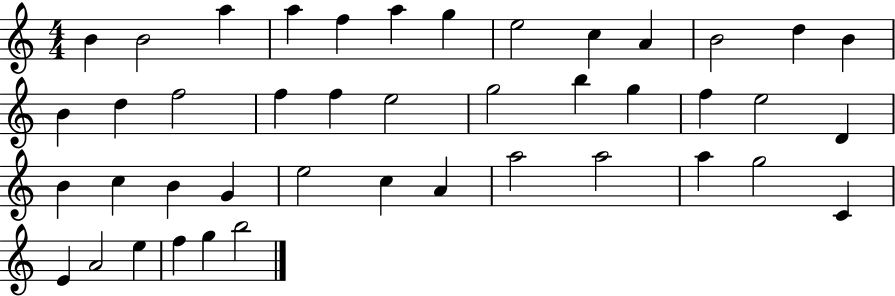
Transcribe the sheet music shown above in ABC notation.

X:1
T:
M:4/4
L:1/8
K:C
B2 B4 a2 | a2 f2 a2 g2 | e4 c2 A2 | B4 d2 B2 |
B2 d2 f4 | f2 f2 e4 | g4 b2 g2 | f2 e4 D2 |
B2 c2 B2 G2 | e4 c2 A2 | a4 a4 | a2 g4 C2 |
E2 A4 e2 | f2 g2 b4 |]